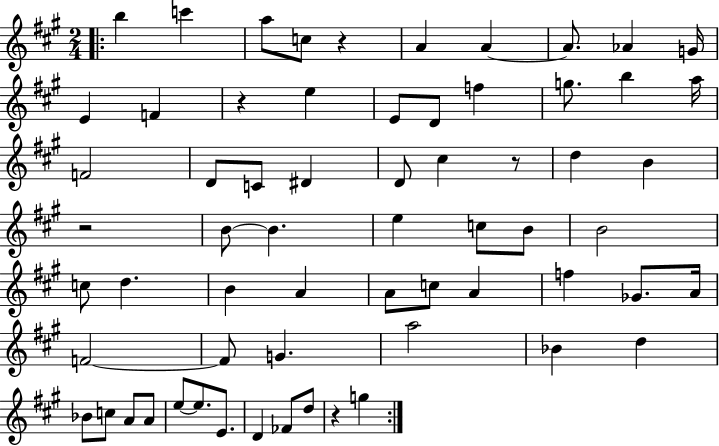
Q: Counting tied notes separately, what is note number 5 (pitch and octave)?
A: A4